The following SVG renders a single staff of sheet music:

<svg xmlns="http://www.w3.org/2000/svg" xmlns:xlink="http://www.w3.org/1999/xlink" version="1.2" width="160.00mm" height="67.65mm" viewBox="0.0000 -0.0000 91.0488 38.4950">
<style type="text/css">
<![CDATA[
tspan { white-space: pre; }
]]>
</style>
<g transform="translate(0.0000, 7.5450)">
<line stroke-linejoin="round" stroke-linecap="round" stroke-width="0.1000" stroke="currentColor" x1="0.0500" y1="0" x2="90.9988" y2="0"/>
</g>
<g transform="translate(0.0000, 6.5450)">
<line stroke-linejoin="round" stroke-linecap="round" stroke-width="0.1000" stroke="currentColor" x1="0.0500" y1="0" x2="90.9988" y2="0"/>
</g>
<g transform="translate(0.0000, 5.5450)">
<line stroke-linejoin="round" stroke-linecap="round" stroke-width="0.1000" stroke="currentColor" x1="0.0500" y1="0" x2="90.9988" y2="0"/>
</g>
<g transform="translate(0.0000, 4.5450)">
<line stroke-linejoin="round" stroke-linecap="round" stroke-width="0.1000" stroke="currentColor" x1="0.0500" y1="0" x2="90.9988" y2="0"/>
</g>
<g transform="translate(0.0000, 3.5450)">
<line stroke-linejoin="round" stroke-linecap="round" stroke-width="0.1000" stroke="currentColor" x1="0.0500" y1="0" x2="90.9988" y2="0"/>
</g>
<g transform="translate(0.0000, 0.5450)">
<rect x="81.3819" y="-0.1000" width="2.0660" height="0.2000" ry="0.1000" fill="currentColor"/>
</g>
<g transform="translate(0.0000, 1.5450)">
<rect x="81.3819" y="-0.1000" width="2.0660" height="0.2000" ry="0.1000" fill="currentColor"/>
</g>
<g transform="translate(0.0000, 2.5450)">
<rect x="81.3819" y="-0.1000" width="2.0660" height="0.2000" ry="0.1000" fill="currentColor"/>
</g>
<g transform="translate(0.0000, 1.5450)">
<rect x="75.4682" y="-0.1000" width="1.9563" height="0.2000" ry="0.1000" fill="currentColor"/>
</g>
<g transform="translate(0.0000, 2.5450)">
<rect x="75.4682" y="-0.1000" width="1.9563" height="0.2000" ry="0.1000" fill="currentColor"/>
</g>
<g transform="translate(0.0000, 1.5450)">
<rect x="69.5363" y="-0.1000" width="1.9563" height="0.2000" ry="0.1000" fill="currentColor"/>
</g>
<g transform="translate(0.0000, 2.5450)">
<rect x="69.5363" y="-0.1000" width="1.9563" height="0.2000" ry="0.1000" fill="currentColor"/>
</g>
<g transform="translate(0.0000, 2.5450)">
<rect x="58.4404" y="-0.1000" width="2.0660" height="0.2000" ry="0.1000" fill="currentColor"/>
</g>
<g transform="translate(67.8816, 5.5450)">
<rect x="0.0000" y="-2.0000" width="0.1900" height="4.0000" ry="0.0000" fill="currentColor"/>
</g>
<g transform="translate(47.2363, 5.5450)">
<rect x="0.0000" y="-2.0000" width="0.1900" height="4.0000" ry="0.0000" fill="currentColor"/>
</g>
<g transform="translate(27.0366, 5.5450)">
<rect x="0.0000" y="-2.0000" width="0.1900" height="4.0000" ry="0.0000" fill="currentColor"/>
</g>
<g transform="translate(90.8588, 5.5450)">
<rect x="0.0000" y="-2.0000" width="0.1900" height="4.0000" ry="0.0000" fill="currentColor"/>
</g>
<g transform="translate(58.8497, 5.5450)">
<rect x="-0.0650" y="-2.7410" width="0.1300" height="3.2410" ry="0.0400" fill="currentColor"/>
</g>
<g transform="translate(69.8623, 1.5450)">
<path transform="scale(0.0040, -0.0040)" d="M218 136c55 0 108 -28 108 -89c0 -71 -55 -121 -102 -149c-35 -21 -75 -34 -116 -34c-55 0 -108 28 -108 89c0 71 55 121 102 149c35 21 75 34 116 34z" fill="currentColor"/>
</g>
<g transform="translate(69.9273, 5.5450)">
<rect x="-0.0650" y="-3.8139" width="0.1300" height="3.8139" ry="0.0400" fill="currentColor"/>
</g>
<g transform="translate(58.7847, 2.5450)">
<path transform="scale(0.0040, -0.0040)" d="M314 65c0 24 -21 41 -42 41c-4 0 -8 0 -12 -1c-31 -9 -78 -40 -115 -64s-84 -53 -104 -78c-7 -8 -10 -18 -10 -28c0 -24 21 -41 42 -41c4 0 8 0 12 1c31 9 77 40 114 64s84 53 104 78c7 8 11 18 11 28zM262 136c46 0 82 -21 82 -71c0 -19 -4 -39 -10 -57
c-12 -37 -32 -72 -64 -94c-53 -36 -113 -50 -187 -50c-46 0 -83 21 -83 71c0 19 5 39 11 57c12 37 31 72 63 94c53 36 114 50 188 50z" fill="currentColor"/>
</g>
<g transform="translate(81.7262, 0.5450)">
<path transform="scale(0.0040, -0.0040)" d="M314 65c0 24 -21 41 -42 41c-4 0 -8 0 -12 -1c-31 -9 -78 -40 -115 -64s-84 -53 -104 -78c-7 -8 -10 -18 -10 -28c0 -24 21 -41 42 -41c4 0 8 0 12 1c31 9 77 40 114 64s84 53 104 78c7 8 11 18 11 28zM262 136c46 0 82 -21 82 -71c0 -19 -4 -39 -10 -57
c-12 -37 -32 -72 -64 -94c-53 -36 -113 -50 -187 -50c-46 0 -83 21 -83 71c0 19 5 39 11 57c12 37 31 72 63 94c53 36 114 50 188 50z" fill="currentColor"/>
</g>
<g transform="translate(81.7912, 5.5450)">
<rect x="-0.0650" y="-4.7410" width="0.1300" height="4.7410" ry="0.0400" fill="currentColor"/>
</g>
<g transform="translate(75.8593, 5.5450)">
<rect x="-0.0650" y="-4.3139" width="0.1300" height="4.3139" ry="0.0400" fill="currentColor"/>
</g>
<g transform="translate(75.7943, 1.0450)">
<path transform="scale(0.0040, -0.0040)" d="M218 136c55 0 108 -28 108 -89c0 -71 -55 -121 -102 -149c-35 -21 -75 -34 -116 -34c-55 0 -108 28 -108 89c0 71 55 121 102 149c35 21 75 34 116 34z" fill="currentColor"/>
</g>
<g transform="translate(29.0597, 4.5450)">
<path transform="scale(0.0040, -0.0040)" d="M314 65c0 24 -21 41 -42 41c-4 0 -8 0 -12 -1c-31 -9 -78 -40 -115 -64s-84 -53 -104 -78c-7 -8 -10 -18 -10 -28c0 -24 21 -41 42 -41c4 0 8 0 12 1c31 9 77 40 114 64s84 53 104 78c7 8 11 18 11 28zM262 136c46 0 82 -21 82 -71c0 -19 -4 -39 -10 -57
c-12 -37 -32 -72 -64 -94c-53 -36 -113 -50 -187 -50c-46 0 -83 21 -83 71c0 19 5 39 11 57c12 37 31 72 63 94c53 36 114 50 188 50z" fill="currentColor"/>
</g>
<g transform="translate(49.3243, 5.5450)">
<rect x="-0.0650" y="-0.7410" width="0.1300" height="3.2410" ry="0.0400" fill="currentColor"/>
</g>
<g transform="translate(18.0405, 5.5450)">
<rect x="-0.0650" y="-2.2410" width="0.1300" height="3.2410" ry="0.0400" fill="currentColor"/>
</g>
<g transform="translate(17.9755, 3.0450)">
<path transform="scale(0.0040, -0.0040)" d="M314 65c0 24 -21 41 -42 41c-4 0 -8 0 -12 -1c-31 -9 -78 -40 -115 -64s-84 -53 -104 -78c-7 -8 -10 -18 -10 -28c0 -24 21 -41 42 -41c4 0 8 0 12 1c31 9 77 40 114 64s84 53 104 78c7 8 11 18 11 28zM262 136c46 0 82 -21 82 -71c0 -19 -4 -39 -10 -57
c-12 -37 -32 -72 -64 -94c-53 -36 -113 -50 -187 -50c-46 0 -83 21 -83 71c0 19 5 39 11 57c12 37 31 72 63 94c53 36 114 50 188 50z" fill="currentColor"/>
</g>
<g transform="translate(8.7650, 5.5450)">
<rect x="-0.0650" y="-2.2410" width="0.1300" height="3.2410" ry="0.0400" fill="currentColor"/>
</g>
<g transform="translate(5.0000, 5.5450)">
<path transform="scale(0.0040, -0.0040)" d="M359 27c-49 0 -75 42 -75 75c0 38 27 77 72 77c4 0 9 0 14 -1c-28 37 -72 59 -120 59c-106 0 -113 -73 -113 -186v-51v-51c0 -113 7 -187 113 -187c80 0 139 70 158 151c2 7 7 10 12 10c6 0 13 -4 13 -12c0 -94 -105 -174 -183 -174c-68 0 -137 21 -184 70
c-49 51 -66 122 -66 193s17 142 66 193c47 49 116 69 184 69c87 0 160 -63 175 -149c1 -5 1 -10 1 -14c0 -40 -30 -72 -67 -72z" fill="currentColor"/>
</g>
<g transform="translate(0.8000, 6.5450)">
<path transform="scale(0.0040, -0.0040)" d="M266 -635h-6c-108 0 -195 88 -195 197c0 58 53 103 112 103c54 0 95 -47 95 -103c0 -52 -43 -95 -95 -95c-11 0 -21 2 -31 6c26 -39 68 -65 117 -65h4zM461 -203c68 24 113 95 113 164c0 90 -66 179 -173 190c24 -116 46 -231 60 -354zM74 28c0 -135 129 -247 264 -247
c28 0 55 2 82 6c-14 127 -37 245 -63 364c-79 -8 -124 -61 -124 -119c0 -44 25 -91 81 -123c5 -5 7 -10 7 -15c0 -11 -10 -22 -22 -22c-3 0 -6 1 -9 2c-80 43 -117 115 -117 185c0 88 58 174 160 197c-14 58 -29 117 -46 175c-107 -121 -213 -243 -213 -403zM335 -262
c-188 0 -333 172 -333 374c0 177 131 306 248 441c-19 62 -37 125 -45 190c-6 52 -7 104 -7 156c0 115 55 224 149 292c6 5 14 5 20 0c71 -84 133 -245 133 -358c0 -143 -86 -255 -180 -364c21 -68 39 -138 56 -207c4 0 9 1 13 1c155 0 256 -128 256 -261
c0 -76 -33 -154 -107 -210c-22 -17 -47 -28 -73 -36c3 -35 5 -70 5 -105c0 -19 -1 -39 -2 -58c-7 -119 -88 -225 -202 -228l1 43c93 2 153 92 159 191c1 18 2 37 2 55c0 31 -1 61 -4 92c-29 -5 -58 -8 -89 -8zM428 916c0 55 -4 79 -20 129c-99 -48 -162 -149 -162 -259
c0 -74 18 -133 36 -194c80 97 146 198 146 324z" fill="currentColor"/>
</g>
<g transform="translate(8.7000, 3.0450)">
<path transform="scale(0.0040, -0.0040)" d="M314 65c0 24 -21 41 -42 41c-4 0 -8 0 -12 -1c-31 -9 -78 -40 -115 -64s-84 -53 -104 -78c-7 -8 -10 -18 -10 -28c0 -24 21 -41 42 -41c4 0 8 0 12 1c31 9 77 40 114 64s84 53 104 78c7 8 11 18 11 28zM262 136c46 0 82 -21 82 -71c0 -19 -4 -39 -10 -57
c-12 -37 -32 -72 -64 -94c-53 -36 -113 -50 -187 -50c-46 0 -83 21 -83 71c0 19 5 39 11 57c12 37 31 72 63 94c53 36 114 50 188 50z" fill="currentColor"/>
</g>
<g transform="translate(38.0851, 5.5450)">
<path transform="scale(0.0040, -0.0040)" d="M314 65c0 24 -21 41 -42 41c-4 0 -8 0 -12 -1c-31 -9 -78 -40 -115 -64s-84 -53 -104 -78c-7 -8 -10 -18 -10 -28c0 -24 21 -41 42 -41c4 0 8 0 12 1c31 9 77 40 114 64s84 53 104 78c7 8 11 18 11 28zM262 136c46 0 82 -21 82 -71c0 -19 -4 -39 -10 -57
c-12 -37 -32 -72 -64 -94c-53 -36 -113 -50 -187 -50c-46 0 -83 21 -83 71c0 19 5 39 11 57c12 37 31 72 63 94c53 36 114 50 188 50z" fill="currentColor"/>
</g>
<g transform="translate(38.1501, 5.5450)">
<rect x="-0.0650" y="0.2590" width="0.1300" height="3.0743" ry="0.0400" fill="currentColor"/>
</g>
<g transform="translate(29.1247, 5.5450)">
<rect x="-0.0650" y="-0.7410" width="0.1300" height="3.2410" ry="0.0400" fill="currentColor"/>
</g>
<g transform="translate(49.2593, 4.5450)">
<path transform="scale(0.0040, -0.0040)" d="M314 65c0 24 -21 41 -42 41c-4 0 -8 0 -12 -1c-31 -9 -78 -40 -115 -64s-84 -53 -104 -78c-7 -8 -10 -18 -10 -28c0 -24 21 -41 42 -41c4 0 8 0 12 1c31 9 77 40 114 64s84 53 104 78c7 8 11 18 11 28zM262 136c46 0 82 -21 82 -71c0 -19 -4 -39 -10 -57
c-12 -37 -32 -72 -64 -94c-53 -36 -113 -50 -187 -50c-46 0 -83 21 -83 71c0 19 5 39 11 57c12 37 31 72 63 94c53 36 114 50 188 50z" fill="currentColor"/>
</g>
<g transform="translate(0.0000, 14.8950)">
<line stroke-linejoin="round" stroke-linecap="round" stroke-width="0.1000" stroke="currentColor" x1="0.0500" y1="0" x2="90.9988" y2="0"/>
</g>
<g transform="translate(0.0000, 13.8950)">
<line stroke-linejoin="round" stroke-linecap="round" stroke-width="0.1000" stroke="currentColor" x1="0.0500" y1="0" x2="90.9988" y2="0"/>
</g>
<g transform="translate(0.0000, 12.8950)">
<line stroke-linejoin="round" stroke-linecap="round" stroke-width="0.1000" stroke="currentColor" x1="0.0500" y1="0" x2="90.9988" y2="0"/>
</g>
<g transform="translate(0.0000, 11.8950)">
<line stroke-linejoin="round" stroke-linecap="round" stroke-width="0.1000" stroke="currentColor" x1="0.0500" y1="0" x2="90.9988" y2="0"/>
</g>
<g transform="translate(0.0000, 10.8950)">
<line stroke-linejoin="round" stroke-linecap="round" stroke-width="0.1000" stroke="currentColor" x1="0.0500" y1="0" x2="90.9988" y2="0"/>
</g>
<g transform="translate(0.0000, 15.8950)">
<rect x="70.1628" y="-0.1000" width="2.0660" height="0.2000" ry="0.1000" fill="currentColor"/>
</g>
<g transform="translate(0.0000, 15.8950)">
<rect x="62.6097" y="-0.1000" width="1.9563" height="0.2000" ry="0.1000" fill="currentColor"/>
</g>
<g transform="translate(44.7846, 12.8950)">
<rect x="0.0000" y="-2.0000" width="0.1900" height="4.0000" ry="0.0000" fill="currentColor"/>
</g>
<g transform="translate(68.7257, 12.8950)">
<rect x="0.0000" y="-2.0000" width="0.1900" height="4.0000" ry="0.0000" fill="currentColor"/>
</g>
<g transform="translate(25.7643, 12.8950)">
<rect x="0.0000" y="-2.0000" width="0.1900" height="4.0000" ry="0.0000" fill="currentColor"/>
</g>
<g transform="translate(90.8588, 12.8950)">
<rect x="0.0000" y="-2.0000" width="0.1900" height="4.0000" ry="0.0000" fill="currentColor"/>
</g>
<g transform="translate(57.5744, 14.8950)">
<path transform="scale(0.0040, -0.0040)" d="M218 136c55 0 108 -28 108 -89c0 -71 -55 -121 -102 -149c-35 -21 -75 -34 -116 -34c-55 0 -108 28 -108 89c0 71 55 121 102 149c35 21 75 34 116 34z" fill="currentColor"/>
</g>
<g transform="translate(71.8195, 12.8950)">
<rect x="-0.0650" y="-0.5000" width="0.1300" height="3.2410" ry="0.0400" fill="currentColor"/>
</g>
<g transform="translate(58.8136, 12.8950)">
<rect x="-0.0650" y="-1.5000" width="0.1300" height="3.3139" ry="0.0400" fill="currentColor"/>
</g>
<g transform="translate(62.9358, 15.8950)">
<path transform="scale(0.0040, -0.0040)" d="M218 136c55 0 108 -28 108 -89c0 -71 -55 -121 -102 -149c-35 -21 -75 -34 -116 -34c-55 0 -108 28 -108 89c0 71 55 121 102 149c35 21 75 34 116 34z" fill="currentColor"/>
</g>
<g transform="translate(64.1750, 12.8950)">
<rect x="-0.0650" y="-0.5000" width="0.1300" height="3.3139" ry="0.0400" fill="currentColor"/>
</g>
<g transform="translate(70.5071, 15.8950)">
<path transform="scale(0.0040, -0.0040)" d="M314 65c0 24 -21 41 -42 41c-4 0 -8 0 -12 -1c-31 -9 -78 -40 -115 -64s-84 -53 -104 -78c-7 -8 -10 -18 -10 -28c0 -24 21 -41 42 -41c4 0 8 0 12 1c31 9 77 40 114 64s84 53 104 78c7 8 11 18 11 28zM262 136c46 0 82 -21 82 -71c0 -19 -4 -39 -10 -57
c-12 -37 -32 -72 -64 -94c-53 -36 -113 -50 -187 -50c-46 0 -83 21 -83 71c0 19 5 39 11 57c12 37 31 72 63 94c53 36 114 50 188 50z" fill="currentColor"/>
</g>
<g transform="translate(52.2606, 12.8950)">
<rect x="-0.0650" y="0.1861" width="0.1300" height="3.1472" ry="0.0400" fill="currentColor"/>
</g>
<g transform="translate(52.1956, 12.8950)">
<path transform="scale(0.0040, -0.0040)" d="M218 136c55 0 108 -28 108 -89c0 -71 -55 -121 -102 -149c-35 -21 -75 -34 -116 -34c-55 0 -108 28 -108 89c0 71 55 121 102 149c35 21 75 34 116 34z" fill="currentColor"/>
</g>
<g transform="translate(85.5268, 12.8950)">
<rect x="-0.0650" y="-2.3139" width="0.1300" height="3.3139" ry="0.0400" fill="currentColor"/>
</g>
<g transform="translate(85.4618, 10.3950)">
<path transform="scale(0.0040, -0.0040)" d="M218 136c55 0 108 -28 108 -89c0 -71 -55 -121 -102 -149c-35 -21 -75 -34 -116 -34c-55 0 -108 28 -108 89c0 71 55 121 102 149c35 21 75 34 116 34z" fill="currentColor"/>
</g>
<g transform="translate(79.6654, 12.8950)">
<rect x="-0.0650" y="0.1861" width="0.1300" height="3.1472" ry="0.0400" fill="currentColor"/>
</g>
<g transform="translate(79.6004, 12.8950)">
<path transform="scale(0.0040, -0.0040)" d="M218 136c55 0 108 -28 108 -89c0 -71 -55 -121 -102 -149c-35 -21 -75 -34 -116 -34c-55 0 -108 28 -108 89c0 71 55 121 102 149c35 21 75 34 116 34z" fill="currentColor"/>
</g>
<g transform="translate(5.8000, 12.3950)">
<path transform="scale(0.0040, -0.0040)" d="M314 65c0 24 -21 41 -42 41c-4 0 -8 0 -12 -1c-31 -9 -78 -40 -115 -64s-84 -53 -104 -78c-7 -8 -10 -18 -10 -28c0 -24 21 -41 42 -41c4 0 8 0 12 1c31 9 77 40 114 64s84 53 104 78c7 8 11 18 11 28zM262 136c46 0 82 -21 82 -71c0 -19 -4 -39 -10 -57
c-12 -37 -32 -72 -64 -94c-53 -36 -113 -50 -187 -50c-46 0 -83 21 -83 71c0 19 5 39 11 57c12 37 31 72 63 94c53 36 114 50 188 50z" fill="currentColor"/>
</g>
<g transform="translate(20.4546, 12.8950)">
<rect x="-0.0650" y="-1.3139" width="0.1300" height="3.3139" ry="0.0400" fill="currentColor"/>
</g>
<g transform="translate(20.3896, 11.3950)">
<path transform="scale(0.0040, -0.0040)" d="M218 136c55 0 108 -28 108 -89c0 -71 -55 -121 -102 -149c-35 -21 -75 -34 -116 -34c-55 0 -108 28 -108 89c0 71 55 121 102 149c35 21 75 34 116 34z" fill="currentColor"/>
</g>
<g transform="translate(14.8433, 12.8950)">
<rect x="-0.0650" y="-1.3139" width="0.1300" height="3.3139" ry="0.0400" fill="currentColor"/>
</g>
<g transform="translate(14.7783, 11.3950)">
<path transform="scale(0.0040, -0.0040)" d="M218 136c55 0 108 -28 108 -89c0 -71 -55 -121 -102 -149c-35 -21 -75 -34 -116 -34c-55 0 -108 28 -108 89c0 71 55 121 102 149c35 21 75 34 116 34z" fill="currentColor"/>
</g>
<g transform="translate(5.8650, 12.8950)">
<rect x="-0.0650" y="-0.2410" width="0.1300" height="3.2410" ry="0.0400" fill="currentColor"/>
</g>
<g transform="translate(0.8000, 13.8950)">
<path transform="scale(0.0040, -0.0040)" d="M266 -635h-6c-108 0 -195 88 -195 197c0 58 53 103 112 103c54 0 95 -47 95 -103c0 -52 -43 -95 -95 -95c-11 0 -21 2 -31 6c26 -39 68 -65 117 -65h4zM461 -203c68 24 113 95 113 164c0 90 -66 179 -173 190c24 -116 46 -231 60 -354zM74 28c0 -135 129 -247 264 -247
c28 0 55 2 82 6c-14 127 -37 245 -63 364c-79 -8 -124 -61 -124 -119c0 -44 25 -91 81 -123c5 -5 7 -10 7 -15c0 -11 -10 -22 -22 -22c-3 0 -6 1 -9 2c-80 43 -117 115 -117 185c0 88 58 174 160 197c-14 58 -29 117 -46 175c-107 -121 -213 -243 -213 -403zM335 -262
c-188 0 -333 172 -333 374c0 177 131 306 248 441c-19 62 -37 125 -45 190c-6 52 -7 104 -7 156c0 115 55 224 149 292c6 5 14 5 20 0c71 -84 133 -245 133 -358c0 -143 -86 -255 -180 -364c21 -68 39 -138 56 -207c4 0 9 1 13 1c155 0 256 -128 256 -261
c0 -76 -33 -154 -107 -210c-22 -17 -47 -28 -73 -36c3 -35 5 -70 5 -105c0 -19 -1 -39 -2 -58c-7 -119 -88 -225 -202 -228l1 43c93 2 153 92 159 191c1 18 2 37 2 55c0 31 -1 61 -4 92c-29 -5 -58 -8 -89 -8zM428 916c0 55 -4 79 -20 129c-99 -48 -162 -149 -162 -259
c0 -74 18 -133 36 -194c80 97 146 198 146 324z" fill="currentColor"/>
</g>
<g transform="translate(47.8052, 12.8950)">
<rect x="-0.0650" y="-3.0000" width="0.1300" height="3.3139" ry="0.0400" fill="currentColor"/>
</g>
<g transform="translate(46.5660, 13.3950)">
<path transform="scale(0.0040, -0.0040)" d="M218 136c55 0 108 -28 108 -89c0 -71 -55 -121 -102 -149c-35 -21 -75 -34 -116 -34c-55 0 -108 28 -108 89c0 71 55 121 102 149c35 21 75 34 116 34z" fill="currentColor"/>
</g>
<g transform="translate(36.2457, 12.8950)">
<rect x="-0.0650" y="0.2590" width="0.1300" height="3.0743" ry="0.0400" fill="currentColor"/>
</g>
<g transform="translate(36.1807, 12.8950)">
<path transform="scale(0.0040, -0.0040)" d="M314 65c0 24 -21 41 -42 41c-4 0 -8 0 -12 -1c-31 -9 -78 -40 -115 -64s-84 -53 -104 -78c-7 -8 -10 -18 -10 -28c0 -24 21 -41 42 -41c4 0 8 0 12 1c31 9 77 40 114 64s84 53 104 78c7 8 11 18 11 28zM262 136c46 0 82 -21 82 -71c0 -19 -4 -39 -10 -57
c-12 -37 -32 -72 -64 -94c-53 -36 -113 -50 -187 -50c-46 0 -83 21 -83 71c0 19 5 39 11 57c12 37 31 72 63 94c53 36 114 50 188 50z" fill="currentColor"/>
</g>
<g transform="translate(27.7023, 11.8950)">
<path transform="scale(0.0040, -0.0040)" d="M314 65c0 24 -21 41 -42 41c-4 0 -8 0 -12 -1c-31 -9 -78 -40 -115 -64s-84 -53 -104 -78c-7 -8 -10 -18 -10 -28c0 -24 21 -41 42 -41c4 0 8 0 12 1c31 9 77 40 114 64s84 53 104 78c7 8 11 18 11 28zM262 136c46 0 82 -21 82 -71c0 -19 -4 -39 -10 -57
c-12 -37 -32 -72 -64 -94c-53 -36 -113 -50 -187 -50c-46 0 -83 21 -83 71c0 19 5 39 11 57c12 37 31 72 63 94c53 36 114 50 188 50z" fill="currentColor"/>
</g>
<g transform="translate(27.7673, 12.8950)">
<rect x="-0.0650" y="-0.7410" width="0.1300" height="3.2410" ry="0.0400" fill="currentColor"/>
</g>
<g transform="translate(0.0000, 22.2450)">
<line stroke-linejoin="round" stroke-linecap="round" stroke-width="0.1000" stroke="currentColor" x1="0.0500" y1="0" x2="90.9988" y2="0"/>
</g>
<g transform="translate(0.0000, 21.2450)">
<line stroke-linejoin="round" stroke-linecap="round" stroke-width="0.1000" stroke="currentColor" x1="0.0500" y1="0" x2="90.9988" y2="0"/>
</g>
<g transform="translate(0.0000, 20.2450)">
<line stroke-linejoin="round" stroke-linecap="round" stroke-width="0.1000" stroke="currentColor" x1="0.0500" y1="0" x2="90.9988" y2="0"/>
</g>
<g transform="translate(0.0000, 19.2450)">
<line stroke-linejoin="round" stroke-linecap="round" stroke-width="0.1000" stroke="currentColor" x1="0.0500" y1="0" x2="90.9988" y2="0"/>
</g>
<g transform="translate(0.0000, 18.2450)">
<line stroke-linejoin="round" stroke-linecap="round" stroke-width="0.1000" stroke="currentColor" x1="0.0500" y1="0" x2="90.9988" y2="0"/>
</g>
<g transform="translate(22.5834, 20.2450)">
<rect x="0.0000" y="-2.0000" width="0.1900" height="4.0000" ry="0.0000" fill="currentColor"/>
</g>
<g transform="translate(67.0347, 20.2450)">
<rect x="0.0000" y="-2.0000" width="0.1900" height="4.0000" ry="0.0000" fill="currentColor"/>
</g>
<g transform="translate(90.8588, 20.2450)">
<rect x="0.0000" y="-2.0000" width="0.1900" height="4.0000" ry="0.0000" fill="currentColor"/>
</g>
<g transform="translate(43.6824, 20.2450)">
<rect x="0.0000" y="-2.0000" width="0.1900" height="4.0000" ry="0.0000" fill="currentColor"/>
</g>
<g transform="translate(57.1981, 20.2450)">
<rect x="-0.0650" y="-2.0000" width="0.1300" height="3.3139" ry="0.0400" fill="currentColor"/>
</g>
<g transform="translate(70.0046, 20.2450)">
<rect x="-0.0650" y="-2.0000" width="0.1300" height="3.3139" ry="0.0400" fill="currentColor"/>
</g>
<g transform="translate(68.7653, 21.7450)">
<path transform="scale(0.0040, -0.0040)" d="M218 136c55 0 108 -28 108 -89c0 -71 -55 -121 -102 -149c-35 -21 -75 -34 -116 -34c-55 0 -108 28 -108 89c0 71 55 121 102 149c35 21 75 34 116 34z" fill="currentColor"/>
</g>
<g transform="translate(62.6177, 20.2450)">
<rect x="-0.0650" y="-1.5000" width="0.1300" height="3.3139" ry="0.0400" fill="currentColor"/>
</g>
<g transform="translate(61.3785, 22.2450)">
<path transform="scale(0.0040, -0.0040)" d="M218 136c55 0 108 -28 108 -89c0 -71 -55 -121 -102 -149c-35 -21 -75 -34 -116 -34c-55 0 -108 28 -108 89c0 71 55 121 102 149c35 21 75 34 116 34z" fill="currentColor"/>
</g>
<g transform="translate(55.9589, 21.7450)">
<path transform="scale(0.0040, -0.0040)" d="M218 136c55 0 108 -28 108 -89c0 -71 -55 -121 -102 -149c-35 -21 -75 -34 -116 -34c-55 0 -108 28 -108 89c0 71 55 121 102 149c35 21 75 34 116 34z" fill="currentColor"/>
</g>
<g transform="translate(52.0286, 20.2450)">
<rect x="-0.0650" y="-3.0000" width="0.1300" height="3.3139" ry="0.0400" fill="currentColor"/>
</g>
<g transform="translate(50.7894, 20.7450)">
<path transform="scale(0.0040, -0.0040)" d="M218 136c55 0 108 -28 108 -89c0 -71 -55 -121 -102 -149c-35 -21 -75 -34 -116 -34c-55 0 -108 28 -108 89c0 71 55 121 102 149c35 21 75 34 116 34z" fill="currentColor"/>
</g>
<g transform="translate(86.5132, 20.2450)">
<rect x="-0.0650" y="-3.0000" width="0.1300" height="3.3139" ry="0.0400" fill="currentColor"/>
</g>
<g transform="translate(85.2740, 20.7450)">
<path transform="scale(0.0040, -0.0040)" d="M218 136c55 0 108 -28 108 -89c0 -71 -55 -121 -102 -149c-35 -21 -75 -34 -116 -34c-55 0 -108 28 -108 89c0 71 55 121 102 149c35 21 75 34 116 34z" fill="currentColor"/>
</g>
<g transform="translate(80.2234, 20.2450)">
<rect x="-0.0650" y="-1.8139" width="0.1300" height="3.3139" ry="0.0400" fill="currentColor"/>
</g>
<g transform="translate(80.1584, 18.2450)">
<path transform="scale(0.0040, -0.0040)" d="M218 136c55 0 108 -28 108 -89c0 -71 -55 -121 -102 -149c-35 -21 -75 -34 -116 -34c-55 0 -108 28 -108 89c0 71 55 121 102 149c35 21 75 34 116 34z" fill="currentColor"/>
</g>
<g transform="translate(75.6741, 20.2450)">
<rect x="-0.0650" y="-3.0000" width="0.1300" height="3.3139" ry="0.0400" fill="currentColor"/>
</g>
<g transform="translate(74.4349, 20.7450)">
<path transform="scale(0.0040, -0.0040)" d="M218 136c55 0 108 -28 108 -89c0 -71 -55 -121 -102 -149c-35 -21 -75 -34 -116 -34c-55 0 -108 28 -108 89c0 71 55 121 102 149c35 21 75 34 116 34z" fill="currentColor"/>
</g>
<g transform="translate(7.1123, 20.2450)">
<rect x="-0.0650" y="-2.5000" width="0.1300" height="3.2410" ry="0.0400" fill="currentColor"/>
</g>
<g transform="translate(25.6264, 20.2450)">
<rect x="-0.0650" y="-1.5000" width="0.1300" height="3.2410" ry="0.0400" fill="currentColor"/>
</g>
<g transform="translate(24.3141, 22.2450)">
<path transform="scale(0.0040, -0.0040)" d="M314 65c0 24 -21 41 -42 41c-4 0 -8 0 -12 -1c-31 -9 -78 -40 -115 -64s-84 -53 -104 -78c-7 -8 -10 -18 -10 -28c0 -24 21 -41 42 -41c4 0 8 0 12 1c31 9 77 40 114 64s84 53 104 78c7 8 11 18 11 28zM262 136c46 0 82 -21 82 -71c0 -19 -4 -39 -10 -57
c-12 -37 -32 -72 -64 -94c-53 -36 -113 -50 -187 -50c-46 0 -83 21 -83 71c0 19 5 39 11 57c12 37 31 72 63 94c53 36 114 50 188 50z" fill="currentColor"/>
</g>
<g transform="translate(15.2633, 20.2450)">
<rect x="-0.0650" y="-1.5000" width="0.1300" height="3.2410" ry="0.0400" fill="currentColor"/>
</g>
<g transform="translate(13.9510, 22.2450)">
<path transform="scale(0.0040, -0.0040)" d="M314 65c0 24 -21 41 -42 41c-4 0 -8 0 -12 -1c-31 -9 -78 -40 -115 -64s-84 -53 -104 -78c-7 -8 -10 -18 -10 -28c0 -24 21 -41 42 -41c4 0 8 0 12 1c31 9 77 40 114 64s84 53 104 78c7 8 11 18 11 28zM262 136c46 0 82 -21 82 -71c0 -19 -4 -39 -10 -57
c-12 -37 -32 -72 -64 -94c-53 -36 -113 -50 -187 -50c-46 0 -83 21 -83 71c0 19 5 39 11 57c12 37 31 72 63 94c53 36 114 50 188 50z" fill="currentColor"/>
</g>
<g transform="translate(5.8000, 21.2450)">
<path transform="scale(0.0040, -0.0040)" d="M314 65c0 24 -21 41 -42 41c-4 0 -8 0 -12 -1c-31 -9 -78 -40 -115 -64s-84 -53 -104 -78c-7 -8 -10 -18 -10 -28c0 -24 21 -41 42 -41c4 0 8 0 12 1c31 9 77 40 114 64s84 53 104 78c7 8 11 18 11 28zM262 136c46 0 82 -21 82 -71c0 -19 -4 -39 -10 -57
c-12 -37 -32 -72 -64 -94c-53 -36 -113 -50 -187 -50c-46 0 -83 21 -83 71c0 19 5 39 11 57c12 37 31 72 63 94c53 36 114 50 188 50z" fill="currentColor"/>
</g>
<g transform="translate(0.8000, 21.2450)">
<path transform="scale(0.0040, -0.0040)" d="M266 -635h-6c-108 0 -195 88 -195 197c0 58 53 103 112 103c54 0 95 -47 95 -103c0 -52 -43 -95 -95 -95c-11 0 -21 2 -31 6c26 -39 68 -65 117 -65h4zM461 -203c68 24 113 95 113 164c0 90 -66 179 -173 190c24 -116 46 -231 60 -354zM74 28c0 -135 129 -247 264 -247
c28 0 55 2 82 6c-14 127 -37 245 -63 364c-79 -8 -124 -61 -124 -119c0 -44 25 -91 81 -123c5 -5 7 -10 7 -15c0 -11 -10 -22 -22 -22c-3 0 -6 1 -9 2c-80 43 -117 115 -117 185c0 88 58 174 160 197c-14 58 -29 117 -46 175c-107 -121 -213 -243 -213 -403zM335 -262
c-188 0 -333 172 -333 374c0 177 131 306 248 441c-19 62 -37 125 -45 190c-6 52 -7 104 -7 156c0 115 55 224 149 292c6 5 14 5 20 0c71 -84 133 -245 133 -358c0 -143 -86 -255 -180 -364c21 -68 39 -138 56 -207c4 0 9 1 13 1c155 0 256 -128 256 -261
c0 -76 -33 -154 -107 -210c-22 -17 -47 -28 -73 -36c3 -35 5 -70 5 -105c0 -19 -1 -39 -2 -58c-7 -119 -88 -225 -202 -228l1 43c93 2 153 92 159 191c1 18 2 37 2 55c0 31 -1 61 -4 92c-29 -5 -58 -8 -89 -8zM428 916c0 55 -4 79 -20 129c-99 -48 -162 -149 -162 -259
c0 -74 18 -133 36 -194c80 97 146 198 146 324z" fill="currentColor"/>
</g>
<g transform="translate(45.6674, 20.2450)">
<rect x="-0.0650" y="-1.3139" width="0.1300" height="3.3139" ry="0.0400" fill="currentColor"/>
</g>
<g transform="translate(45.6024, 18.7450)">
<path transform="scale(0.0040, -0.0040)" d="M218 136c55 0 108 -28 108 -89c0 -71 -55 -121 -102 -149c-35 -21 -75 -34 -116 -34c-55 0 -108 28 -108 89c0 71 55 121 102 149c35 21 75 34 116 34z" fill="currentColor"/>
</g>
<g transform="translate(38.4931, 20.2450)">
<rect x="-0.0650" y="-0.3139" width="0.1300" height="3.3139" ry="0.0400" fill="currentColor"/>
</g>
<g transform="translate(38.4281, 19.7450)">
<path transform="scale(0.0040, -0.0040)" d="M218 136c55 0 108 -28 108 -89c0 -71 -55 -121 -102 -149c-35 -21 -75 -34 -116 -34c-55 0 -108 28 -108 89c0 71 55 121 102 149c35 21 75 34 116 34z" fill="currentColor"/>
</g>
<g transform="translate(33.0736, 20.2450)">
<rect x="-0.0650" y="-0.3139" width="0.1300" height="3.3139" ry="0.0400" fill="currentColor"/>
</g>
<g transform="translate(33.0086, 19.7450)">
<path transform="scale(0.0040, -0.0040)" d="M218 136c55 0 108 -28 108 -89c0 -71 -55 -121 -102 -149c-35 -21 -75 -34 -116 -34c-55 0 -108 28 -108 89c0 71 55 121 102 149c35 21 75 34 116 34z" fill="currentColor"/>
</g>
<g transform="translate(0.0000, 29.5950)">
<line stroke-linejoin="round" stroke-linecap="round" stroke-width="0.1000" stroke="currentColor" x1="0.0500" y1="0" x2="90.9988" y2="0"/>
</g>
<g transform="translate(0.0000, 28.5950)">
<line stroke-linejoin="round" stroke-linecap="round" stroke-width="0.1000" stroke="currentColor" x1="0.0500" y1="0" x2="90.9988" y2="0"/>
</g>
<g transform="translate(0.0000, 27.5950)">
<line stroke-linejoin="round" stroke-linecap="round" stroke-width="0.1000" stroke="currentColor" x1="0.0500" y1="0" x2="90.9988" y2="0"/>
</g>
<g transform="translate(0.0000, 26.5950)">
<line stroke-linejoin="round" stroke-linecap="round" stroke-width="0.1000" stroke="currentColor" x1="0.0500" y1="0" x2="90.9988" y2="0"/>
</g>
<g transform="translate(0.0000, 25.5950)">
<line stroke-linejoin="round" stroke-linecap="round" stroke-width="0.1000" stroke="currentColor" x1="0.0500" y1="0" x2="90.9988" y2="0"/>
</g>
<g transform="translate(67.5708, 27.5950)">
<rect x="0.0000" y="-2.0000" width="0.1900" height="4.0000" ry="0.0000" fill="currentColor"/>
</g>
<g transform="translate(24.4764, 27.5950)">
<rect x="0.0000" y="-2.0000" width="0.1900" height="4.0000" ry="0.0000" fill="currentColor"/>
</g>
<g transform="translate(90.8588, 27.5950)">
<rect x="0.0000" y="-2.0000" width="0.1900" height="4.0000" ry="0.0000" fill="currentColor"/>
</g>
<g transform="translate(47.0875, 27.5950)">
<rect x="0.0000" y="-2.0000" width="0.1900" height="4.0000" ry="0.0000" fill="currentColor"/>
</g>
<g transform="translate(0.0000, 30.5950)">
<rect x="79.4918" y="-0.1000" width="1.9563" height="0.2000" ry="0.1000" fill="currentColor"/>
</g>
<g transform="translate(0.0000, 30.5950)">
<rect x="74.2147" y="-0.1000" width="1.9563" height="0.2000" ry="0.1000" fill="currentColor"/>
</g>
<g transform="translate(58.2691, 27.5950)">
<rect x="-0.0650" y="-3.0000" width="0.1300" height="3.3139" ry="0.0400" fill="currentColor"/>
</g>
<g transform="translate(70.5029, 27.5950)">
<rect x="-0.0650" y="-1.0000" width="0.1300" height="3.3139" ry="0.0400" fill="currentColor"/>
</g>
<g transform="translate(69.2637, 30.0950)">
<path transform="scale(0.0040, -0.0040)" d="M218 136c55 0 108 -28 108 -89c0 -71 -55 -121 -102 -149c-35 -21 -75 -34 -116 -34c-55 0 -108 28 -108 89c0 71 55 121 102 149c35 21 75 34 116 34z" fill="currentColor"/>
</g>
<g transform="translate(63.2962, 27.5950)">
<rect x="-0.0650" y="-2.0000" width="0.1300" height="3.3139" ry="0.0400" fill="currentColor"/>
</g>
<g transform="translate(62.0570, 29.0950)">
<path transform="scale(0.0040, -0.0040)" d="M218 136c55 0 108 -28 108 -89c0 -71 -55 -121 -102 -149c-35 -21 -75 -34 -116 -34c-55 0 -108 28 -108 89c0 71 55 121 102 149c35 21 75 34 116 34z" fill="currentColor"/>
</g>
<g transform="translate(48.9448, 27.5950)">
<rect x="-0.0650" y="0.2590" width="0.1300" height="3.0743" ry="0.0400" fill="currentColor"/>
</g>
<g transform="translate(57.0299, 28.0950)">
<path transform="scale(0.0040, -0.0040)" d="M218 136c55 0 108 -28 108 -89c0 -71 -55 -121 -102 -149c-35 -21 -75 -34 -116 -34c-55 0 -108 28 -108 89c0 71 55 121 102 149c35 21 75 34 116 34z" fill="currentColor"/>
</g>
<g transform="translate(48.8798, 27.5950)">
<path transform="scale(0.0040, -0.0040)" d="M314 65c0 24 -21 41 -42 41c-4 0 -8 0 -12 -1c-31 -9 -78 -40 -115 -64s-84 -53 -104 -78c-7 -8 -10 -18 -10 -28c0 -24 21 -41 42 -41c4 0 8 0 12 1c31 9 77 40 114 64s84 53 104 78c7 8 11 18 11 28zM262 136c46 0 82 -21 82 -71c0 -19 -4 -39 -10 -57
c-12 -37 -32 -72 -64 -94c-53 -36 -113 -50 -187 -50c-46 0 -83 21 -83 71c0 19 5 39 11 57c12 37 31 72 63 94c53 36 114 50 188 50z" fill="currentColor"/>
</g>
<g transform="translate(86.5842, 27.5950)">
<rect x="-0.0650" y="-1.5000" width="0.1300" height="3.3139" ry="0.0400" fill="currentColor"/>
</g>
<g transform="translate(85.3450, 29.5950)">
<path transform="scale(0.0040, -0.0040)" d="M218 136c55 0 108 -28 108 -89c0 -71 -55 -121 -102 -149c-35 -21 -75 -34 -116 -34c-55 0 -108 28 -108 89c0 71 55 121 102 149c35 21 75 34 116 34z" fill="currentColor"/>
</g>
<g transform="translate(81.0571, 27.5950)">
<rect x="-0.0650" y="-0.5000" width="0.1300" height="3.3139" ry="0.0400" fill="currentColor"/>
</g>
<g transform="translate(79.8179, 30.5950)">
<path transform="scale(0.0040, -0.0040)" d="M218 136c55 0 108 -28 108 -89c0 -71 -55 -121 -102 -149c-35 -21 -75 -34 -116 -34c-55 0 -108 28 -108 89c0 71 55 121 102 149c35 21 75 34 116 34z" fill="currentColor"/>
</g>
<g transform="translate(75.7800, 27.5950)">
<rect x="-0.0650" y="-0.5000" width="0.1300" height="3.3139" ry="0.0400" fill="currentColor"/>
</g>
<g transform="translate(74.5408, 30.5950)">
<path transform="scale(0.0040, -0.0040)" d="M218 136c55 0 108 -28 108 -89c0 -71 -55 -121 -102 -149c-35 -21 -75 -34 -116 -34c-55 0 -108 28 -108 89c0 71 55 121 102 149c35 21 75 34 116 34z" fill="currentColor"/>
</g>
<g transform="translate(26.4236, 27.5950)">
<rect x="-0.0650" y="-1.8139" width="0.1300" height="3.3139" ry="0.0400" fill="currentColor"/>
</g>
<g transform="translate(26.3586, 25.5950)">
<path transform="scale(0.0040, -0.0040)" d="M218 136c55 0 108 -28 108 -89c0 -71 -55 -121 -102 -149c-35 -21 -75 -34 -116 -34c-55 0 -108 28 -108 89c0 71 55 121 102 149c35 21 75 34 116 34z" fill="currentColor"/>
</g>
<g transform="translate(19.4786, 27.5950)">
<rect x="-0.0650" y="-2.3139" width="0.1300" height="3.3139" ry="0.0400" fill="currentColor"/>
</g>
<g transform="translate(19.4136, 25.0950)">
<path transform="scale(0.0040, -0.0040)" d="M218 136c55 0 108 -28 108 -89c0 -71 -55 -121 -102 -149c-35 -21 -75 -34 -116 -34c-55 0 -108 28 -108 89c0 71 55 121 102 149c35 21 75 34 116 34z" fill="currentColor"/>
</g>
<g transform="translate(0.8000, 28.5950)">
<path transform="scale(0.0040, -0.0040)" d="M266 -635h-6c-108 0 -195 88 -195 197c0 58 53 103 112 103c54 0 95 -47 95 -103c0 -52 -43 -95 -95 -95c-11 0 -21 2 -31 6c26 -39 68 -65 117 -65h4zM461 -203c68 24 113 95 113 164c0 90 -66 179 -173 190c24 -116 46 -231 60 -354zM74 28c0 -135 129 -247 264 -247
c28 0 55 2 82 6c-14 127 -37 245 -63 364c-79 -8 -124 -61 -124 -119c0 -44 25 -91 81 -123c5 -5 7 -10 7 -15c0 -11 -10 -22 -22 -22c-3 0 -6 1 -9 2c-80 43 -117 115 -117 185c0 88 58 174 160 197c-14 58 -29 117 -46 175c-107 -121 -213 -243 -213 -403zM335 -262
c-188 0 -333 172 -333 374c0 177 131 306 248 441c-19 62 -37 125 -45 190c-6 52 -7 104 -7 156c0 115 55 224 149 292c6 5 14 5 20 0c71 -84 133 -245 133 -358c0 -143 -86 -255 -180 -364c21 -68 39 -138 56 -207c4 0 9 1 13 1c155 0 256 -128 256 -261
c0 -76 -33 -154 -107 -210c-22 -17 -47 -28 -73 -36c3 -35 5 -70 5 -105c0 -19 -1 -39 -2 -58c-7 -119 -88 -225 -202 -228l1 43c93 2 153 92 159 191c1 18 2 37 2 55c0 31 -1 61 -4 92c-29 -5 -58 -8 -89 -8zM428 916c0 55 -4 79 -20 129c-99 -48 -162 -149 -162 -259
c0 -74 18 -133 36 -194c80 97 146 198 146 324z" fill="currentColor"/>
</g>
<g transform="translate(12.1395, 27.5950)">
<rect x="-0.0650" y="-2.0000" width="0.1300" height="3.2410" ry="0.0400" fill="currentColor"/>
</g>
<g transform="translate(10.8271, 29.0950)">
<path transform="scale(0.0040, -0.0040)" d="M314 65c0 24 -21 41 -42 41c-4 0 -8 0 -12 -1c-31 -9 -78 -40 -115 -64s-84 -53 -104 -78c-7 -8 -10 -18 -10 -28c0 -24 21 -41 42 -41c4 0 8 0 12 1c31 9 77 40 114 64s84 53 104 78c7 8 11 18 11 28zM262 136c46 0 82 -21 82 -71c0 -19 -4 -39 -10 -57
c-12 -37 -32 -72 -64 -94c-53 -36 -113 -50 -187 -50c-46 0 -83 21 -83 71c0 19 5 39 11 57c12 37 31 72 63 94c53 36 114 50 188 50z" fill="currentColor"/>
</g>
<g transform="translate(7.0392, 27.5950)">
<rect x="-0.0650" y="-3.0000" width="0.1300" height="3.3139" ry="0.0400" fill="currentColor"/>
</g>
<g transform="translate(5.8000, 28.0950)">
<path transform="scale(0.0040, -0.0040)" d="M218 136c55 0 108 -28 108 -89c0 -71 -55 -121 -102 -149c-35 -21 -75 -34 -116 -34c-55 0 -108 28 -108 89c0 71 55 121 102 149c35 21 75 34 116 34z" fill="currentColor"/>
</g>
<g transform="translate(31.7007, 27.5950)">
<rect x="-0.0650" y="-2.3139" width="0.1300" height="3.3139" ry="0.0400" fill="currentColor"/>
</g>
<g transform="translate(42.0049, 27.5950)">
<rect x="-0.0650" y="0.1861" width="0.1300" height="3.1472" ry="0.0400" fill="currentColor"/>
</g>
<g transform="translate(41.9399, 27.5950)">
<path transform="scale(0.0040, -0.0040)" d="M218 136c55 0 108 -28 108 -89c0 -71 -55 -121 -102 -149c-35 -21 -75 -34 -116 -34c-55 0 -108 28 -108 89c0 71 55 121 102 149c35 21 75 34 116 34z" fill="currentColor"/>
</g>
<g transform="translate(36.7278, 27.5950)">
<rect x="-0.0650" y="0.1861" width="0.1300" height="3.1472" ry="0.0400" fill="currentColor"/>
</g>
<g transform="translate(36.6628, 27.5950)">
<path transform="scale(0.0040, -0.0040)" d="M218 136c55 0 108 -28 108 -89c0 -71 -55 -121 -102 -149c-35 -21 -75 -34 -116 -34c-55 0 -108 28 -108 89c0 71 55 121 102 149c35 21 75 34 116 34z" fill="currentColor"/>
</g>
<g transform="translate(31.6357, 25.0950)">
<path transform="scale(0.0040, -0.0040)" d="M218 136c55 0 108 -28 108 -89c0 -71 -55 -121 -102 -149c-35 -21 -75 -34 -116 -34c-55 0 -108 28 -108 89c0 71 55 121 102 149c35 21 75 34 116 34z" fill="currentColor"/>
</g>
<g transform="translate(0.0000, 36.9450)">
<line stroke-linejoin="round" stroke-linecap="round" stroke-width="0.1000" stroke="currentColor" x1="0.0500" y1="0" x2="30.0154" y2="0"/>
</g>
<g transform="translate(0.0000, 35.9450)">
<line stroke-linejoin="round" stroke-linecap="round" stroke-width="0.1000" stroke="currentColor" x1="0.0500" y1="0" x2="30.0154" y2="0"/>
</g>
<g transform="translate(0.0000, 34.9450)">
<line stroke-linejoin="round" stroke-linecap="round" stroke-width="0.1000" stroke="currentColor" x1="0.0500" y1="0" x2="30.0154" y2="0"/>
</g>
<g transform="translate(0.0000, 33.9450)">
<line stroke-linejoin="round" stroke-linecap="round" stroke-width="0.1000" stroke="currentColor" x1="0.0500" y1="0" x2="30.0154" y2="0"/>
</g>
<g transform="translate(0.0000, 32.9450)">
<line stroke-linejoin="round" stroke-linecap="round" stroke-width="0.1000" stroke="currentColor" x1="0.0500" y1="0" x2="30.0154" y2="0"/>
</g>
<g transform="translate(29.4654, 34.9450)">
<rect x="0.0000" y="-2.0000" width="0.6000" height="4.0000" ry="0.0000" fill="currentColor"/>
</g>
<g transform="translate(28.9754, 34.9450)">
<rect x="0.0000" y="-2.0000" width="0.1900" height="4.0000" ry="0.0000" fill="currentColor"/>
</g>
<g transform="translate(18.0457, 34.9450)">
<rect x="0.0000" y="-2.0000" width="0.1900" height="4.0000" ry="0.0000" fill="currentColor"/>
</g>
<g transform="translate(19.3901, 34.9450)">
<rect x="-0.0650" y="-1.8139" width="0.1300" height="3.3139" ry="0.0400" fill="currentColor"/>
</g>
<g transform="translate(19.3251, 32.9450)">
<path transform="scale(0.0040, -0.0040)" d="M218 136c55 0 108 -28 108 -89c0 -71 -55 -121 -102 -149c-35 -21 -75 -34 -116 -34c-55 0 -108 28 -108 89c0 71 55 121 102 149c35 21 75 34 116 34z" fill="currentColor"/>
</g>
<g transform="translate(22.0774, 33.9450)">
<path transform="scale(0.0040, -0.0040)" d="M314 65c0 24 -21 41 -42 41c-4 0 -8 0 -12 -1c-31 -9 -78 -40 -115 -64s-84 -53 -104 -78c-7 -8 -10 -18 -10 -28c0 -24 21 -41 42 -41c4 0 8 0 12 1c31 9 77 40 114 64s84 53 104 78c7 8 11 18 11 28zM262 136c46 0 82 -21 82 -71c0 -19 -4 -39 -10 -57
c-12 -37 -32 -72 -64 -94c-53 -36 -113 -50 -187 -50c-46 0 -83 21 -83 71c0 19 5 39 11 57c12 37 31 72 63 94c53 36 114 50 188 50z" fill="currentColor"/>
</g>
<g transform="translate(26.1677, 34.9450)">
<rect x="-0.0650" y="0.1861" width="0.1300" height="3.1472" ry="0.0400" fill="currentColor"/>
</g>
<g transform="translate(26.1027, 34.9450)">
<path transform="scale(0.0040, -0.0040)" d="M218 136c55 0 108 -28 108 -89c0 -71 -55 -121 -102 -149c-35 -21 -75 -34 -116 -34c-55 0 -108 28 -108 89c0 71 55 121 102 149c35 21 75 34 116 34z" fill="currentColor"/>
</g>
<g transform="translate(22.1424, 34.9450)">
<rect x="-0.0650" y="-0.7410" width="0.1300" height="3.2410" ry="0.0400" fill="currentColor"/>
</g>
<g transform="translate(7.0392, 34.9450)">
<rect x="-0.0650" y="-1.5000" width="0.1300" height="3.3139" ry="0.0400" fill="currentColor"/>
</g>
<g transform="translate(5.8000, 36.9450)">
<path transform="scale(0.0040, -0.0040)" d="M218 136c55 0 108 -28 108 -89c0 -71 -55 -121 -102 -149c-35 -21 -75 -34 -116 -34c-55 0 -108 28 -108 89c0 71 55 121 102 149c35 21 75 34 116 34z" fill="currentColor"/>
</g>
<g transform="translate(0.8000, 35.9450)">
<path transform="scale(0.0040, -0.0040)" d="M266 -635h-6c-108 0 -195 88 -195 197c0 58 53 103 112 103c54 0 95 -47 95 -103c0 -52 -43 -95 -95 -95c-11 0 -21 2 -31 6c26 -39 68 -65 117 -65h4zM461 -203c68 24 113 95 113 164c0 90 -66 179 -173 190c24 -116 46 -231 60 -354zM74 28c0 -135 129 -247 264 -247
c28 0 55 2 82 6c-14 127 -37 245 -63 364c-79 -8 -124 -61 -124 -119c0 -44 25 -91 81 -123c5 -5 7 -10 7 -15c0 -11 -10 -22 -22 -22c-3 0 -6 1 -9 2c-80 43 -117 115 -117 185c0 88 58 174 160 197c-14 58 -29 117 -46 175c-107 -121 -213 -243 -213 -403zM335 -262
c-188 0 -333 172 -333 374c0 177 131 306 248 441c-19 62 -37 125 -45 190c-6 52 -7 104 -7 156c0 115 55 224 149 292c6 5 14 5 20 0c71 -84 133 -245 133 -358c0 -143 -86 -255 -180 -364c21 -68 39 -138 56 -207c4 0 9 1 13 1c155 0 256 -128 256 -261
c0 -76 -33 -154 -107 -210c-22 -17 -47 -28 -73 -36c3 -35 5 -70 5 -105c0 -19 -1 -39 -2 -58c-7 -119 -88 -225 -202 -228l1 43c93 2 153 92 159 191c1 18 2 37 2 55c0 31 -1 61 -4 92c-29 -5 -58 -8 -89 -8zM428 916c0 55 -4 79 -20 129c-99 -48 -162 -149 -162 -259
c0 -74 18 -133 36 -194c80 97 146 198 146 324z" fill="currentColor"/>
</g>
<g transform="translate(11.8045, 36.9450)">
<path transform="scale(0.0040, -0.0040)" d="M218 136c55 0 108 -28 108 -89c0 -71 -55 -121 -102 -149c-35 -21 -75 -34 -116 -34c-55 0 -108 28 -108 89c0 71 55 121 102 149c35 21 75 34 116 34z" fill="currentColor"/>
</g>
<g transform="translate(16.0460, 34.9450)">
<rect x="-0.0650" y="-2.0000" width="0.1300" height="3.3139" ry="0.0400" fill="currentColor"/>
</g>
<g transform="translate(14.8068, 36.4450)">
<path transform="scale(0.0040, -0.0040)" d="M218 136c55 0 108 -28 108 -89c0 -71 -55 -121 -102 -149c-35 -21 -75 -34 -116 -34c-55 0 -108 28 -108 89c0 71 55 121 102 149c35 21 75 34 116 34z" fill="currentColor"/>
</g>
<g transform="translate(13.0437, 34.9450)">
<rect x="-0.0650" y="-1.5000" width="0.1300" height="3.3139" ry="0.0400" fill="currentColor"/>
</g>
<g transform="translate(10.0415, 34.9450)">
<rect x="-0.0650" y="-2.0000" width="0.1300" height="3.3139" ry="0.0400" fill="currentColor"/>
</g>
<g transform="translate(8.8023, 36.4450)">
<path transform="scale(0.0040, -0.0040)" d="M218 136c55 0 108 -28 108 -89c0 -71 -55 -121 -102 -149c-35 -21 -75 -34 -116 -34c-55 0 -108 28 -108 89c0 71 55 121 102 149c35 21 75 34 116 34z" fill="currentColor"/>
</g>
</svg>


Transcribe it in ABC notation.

X:1
T:
M:C
L:1/8
K:C
g4 g4 | d4 B4 | d4 a4 | c'2 d'2 e'4 |
c4 e2 e2 | d4 B4 | A2 B2 E2 C2 | C4 B2 g2 |
G4 E4 | E4 c2 c2 | e2 A2 F2 E2 | F2 A2 f2 A2 |
A2 F4 g2 | f2 g2 B2 B2 | B4 A2 F2 | D2 C2 C2 E2 |
E2 F2 E2 F2 | f2 d4 B2 |]